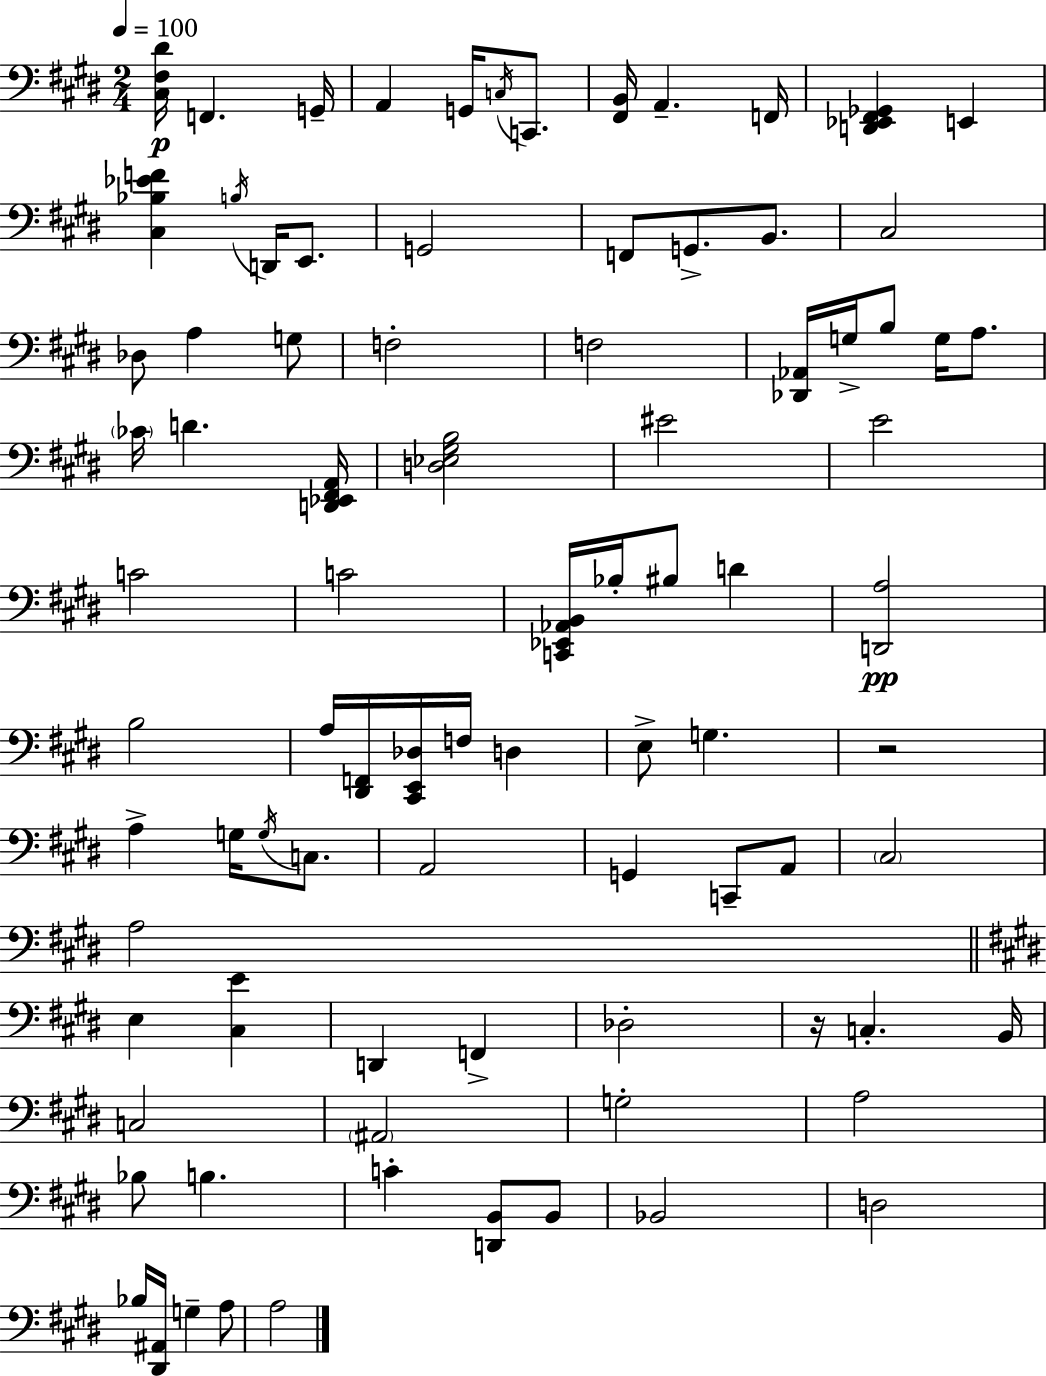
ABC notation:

X:1
T:
M:2/4
L:1/8
Q:1/4=100
K:E clef=bass
!p![C,F,D]/2 =F,,3 !tenuto!=G,,/2 | A,,2 =G,,/2 {/=C,/2} =C,,3/2 | [F,,B,,]/2 !tenuto!A,,3 =F,,/2 | [=D,,_E,,F,,_G,,]2 =E,,2 |
[C,_B,_E=F]2 {/=B,/2} =D,,/2 =E,,3/2 | =G,,4 | =F,, !accent!=G,,3/2 B,,3/2 | C,4 |
_D, A,2 =G, | .=F,4 | =F,4 | [_D,,_A,,]/2 !accent!=G,/2 B, =G,/2 =A,3/2 |
_C/2 =D3 [=D,,_E,,F,,A,,]/2 | [=D,_E,G,B,]4 | ^E4 | E4 |
=C4 | =C4 | [=C,,_E,,_A,,B,,]/2 ._B,/2 ^B, =D2 | !pp![=D,,A,]4 |
B,4 | A,/2 [D,,=F,,]/2 [C,,E,,_D,]/2 =F,/2 =D,2 | !accent!E, =G,3 | z4 |
!accent!A,2 =G,/2 {/=G,/2} =C,3/2 | A,,4 | =G,,2 !tenuto!=C,, A,, | C,4 |
A,4 ||
K:E clef=bass
E,2 [C,E]2 | =D,,2 !accent!=F,,2 | ._D,4 | z/2 .=C,3 B,,/2 |
=C,4 | ^A,,4 | .=G,4 | A,4 |
_B, =B,3 | .=C2 [=D,,B,,] B,, | _B,,4 | =D,4 |
_B,/2 [D,,^A,,]/2 !tenuto!=G,2 =A, | A,4 |]